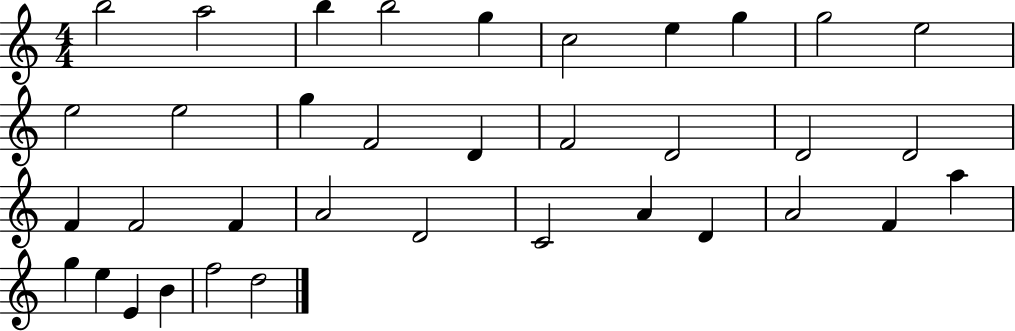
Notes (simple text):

B5/h A5/h B5/q B5/h G5/q C5/h E5/q G5/q G5/h E5/h E5/h E5/h G5/q F4/h D4/q F4/h D4/h D4/h D4/h F4/q F4/h F4/q A4/h D4/h C4/h A4/q D4/q A4/h F4/q A5/q G5/q E5/q E4/q B4/q F5/h D5/h